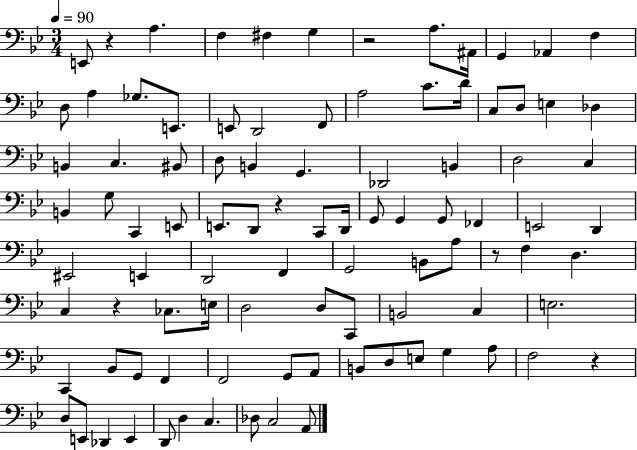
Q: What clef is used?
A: bass